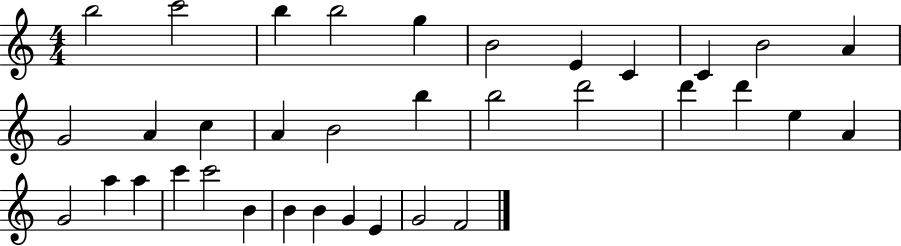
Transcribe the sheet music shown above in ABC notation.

X:1
T:
M:4/4
L:1/8
K:C
b4 c'4 | b2 b4 g2 | B4 E2 C2 | C2 B4 A2 |
G4 A2 c2 | A2 B4 b2 | b4 d'4 | d'2 d'2 e2 A2 |
G4 a2 a2 | c'2 c'4 B2 | B2 B2 G2 E2 | G4 F4 |]